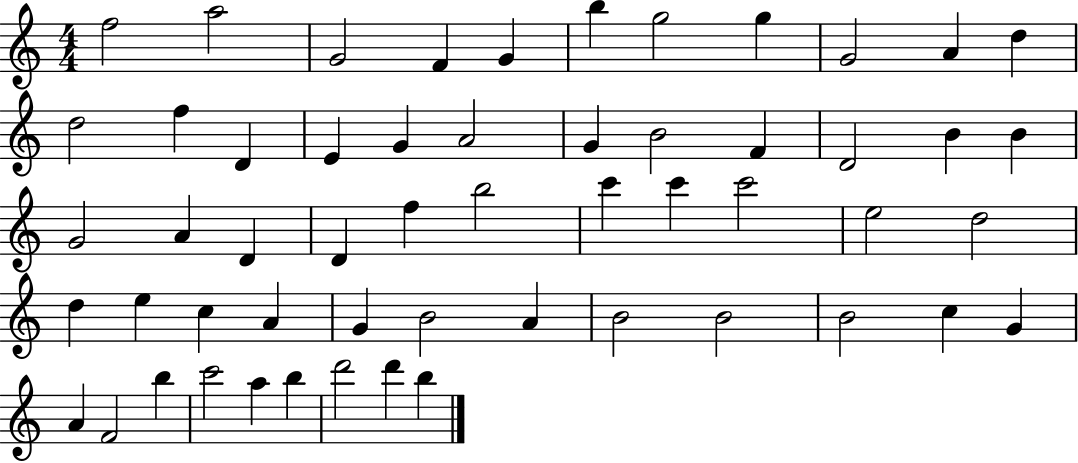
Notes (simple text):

F5/h A5/h G4/h F4/q G4/q B5/q G5/h G5/q G4/h A4/q D5/q D5/h F5/q D4/q E4/q G4/q A4/h G4/q B4/h F4/q D4/h B4/q B4/q G4/h A4/q D4/q D4/q F5/q B5/h C6/q C6/q C6/h E5/h D5/h D5/q E5/q C5/q A4/q G4/q B4/h A4/q B4/h B4/h B4/h C5/q G4/q A4/q F4/h B5/q C6/h A5/q B5/q D6/h D6/q B5/q